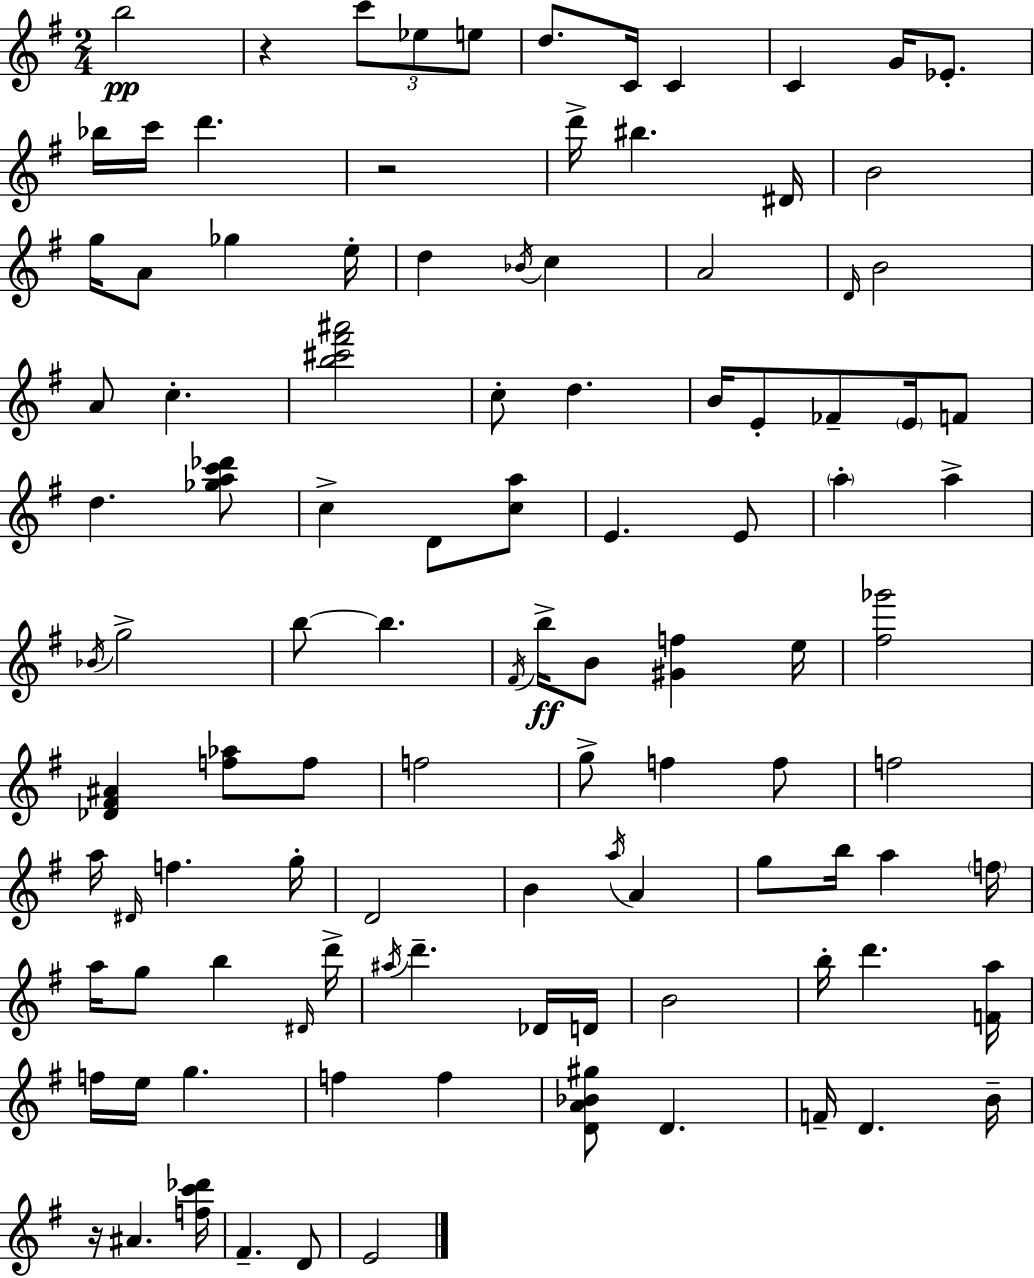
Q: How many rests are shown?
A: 3